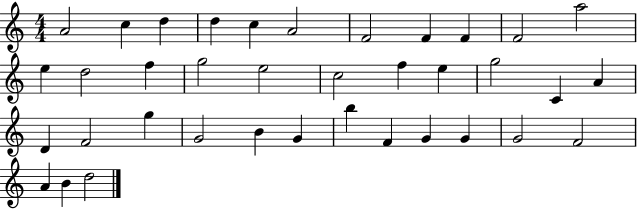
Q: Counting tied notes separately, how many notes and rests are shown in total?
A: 37